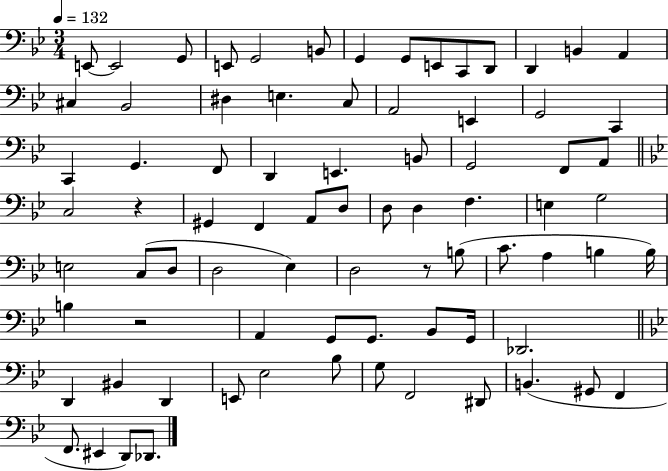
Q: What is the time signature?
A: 3/4